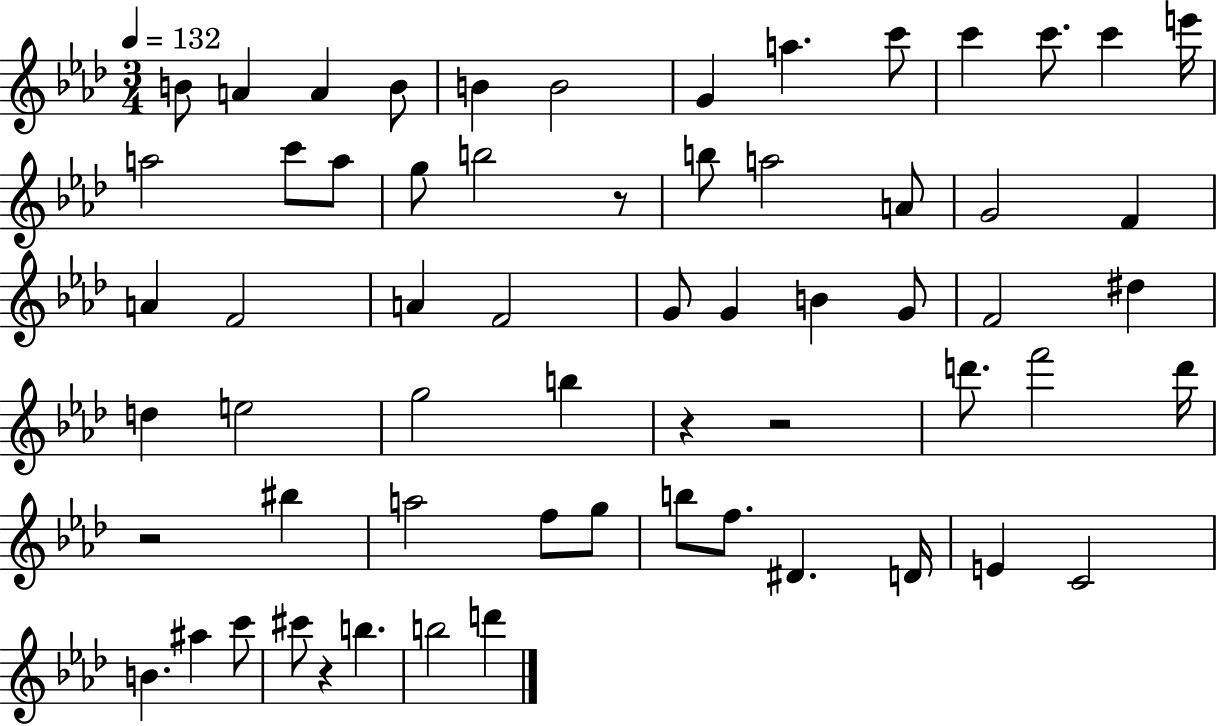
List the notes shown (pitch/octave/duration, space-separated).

B4/e A4/q A4/q B4/e B4/q B4/h G4/q A5/q. C6/e C6/q C6/e. C6/q E6/s A5/h C6/e A5/e G5/e B5/h R/e B5/e A5/h A4/e G4/h F4/q A4/q F4/h A4/q F4/h G4/e G4/q B4/q G4/e F4/h D#5/q D5/q E5/h G5/h B5/q R/q R/h D6/e. F6/h D6/s R/h B#5/q A5/h F5/e G5/e B5/e F5/e. D#4/q. D4/s E4/q C4/h B4/q. A#5/q C6/e C#6/e R/q B5/q. B5/h D6/q